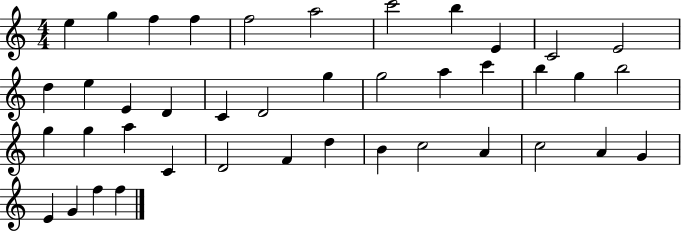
{
  \clef treble
  \numericTimeSignature
  \time 4/4
  \key c \major
  e''4 g''4 f''4 f''4 | f''2 a''2 | c'''2 b''4 e'4 | c'2 e'2 | \break d''4 e''4 e'4 d'4 | c'4 d'2 g''4 | g''2 a''4 c'''4 | b''4 g''4 b''2 | \break g''4 g''4 a''4 c'4 | d'2 f'4 d''4 | b'4 c''2 a'4 | c''2 a'4 g'4 | \break e'4 g'4 f''4 f''4 | \bar "|."
}